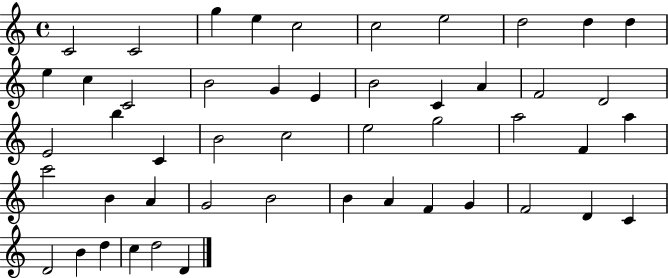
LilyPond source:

{
  \clef treble
  \time 4/4
  \defaultTimeSignature
  \key c \major
  c'2 c'2 | g''4 e''4 c''2 | c''2 e''2 | d''2 d''4 d''4 | \break e''4 c''4 c'2 | b'2 g'4 e'4 | b'2 c'4 a'4 | f'2 d'2 | \break e'2 b''4 c'4 | b'2 c''2 | e''2 g''2 | a''2 f'4 a''4 | \break c'''2 b'4 a'4 | g'2 b'2 | b'4 a'4 f'4 g'4 | f'2 d'4 c'4 | \break d'2 b'4 d''4 | c''4 d''2 d'4 | \bar "|."
}